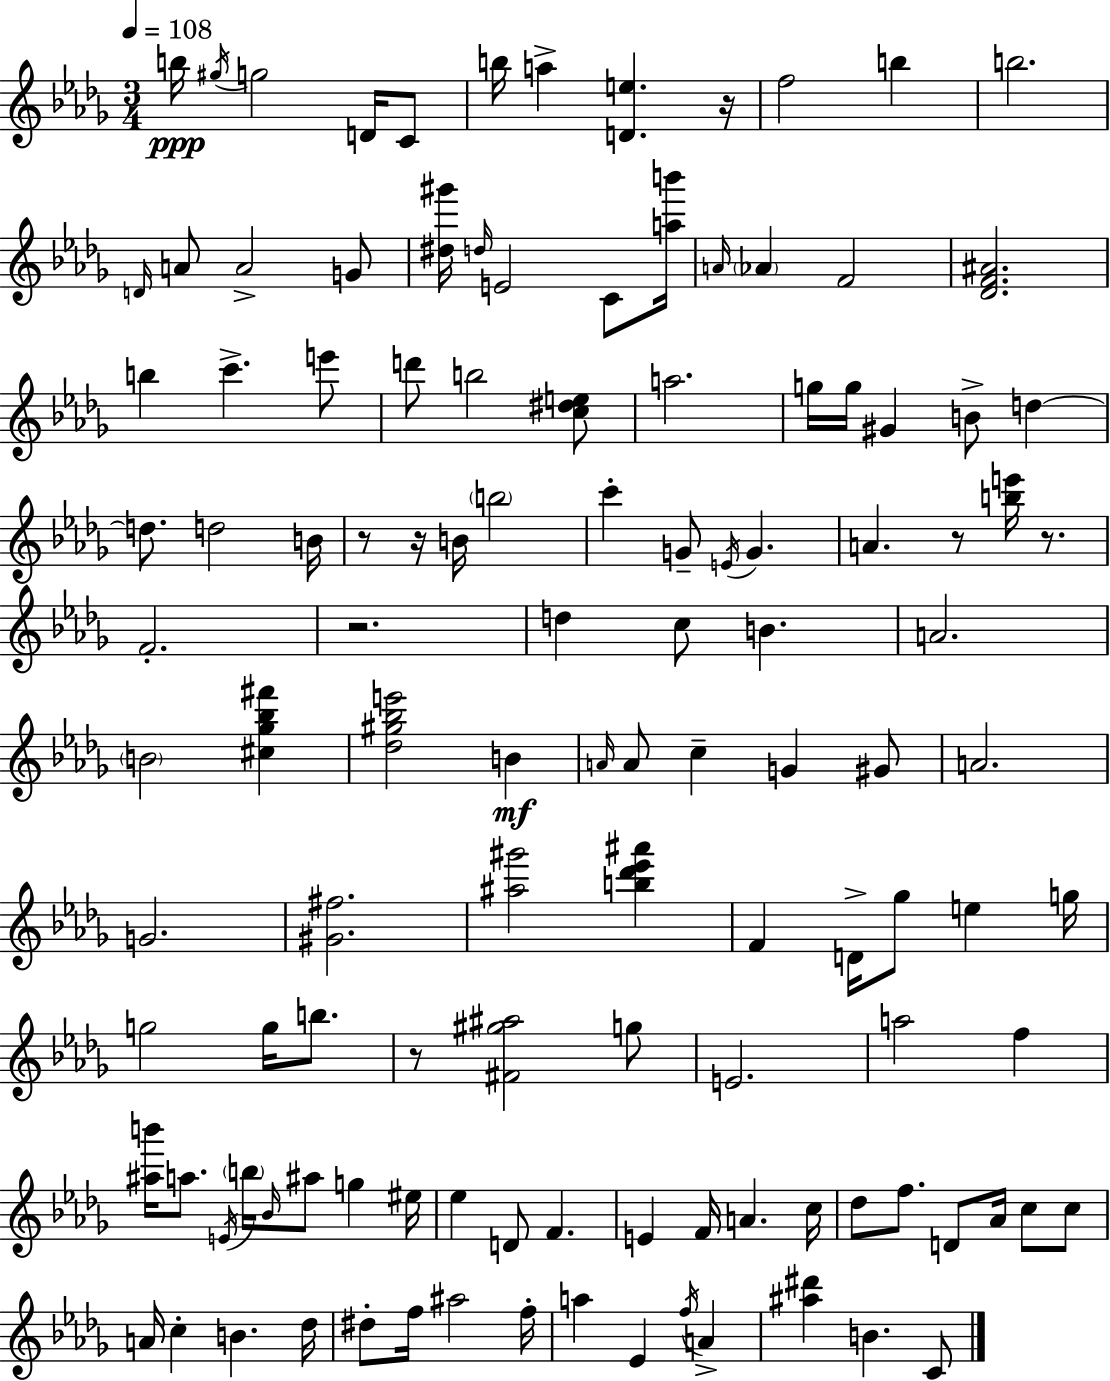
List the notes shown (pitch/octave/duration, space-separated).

B5/s {G#5/s} G5/h D4/s C4/e B5/s A5/q [D4,E5]/q. R/s F5/h B5/q B5/h. {D4/s} A4/e A4/h G4/e [D#5,G#6]/s {D5/s} E4/h C4/e [A5,B6]/s {A4/s} Ab4/q F4/h [Db4,F4,A#4]/h. B5/q C6/q. E6/e D6/e B5/h [C5,D#5,E5]/e A5/h. G5/s G5/s G#4/q B4/e D5/q D5/e. D5/h B4/s R/e R/s B4/s B5/h C6/q G4/e {E4/s} G4/q. A4/q. R/e [B5,E6]/s R/e. F4/h. R/h. D5/q C5/e B4/q. A4/h. B4/h [C#5,Gb5,Bb5,F#6]/q [Db5,G#5,Bb5,E6]/h B4/q {A4/s} A4/e C5/q G4/q G#4/e A4/h. G4/h. [G#4,F#5]/h. [A#5,G#6]/h [B5,Db6,Eb6,A#6]/q F4/q D4/s Gb5/e E5/q G5/s G5/h G5/s B5/e. R/e [F#4,G#5,A#5]/h G5/e E4/h. A5/h F5/q [A#5,B6]/s A5/e. {E4/s} B5/s {Bb4/s} A#5/e G5/q E#5/s Eb5/q D4/e F4/q. E4/q F4/s A4/q. C5/s Db5/e F5/e. D4/e Ab4/s C5/e C5/e A4/s C5/q B4/q. Db5/s D#5/e F5/s A#5/h F5/s A5/q Eb4/q {F5/s} A4/q [A#5,D#6]/q B4/q. C4/e